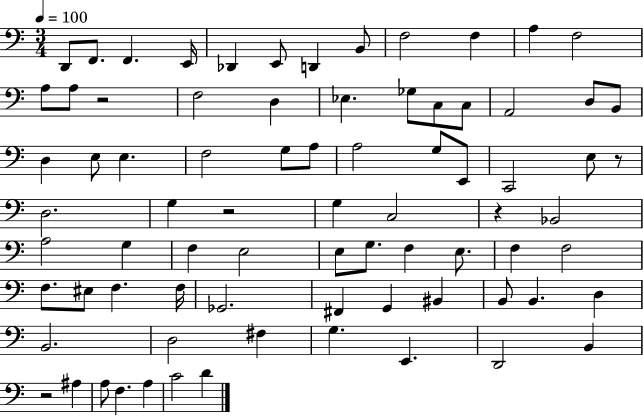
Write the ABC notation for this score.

X:1
T:
M:3/4
L:1/8
Q:1/4=100
K:C clef=bass
D,, F,,3/2 F,,3 E,,/2 | _D,,2 E,, =D,,2 B,, | F,4 F,2 | A,2 F,4 |
A, A, z4 | F,4 D,2 | _E,3 _G, C, C, | A,,4 D, B,, |
D,2 E, E,3 | F,4 G, A, | A,4 G, E,, | C,,4 E, z |
D,6 | G,2 z4 | G,2 C,4 | z2 _B,,4 |
A,4 G,2 | F,2 E,4 | E, G,3/2 F,2 E,3/2 | F,2 F,4 |
F,3/2 ^E, F,3 F,/2 | _G,,6 | ^F,,2 G,,2 ^B,,2 | B,, B,,3 D,2 |
B,,6 | D,4 ^F,2 | G,3 E,,3 | D,,4 B,,2 |
z4 ^A,2 | A, F,3 A,2 | C4 D2 |]